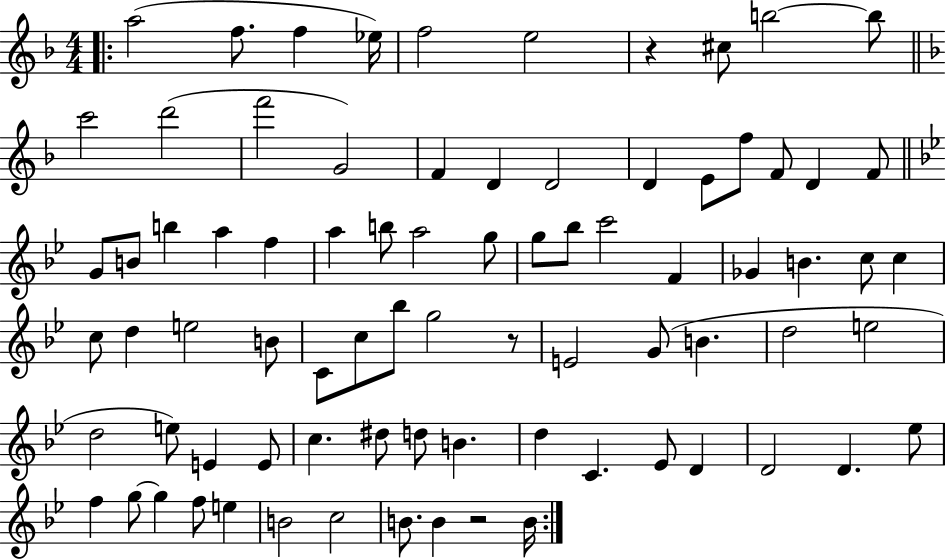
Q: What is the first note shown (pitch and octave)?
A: A5